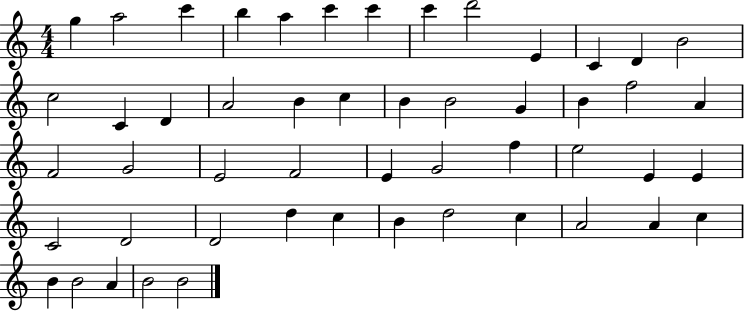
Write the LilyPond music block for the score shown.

{
  \clef treble
  \numericTimeSignature
  \time 4/4
  \key c \major
  g''4 a''2 c'''4 | b''4 a''4 c'''4 c'''4 | c'''4 d'''2 e'4 | c'4 d'4 b'2 | \break c''2 c'4 d'4 | a'2 b'4 c''4 | b'4 b'2 g'4 | b'4 f''2 a'4 | \break f'2 g'2 | e'2 f'2 | e'4 g'2 f''4 | e''2 e'4 e'4 | \break c'2 d'2 | d'2 d''4 c''4 | b'4 d''2 c''4 | a'2 a'4 c''4 | \break b'4 b'2 a'4 | b'2 b'2 | \bar "|."
}